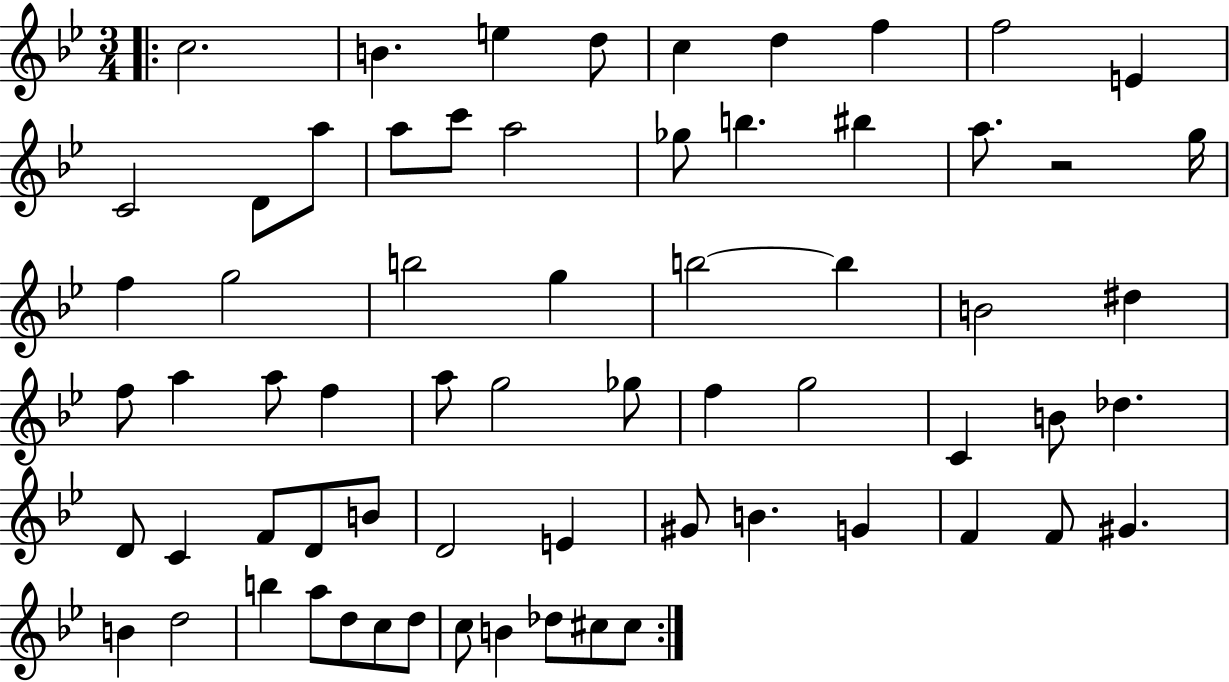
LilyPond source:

{
  \clef treble
  \numericTimeSignature
  \time 3/4
  \key bes \major
  \repeat volta 2 { \bar ".|:" c''2. | b'4. e''4 d''8 | c''4 d''4 f''4 | f''2 e'4 | \break c'2 d'8 a''8 | a''8 c'''8 a''2 | ges''8 b''4. bis''4 | a''8. r2 g''16 | \break f''4 g''2 | b''2 g''4 | b''2~ b''4 | b'2 dis''4 | \break f''8 a''4 a''8 f''4 | a''8 g''2 ges''8 | f''4 g''2 | c'4 b'8 des''4. | \break d'8 c'4 f'8 d'8 b'8 | d'2 e'4 | gis'8 b'4. g'4 | f'4 f'8 gis'4. | \break b'4 d''2 | b''4 a''8 d''8 c''8 d''8 | c''8 b'4 des''8 cis''8 cis''8 | }
}